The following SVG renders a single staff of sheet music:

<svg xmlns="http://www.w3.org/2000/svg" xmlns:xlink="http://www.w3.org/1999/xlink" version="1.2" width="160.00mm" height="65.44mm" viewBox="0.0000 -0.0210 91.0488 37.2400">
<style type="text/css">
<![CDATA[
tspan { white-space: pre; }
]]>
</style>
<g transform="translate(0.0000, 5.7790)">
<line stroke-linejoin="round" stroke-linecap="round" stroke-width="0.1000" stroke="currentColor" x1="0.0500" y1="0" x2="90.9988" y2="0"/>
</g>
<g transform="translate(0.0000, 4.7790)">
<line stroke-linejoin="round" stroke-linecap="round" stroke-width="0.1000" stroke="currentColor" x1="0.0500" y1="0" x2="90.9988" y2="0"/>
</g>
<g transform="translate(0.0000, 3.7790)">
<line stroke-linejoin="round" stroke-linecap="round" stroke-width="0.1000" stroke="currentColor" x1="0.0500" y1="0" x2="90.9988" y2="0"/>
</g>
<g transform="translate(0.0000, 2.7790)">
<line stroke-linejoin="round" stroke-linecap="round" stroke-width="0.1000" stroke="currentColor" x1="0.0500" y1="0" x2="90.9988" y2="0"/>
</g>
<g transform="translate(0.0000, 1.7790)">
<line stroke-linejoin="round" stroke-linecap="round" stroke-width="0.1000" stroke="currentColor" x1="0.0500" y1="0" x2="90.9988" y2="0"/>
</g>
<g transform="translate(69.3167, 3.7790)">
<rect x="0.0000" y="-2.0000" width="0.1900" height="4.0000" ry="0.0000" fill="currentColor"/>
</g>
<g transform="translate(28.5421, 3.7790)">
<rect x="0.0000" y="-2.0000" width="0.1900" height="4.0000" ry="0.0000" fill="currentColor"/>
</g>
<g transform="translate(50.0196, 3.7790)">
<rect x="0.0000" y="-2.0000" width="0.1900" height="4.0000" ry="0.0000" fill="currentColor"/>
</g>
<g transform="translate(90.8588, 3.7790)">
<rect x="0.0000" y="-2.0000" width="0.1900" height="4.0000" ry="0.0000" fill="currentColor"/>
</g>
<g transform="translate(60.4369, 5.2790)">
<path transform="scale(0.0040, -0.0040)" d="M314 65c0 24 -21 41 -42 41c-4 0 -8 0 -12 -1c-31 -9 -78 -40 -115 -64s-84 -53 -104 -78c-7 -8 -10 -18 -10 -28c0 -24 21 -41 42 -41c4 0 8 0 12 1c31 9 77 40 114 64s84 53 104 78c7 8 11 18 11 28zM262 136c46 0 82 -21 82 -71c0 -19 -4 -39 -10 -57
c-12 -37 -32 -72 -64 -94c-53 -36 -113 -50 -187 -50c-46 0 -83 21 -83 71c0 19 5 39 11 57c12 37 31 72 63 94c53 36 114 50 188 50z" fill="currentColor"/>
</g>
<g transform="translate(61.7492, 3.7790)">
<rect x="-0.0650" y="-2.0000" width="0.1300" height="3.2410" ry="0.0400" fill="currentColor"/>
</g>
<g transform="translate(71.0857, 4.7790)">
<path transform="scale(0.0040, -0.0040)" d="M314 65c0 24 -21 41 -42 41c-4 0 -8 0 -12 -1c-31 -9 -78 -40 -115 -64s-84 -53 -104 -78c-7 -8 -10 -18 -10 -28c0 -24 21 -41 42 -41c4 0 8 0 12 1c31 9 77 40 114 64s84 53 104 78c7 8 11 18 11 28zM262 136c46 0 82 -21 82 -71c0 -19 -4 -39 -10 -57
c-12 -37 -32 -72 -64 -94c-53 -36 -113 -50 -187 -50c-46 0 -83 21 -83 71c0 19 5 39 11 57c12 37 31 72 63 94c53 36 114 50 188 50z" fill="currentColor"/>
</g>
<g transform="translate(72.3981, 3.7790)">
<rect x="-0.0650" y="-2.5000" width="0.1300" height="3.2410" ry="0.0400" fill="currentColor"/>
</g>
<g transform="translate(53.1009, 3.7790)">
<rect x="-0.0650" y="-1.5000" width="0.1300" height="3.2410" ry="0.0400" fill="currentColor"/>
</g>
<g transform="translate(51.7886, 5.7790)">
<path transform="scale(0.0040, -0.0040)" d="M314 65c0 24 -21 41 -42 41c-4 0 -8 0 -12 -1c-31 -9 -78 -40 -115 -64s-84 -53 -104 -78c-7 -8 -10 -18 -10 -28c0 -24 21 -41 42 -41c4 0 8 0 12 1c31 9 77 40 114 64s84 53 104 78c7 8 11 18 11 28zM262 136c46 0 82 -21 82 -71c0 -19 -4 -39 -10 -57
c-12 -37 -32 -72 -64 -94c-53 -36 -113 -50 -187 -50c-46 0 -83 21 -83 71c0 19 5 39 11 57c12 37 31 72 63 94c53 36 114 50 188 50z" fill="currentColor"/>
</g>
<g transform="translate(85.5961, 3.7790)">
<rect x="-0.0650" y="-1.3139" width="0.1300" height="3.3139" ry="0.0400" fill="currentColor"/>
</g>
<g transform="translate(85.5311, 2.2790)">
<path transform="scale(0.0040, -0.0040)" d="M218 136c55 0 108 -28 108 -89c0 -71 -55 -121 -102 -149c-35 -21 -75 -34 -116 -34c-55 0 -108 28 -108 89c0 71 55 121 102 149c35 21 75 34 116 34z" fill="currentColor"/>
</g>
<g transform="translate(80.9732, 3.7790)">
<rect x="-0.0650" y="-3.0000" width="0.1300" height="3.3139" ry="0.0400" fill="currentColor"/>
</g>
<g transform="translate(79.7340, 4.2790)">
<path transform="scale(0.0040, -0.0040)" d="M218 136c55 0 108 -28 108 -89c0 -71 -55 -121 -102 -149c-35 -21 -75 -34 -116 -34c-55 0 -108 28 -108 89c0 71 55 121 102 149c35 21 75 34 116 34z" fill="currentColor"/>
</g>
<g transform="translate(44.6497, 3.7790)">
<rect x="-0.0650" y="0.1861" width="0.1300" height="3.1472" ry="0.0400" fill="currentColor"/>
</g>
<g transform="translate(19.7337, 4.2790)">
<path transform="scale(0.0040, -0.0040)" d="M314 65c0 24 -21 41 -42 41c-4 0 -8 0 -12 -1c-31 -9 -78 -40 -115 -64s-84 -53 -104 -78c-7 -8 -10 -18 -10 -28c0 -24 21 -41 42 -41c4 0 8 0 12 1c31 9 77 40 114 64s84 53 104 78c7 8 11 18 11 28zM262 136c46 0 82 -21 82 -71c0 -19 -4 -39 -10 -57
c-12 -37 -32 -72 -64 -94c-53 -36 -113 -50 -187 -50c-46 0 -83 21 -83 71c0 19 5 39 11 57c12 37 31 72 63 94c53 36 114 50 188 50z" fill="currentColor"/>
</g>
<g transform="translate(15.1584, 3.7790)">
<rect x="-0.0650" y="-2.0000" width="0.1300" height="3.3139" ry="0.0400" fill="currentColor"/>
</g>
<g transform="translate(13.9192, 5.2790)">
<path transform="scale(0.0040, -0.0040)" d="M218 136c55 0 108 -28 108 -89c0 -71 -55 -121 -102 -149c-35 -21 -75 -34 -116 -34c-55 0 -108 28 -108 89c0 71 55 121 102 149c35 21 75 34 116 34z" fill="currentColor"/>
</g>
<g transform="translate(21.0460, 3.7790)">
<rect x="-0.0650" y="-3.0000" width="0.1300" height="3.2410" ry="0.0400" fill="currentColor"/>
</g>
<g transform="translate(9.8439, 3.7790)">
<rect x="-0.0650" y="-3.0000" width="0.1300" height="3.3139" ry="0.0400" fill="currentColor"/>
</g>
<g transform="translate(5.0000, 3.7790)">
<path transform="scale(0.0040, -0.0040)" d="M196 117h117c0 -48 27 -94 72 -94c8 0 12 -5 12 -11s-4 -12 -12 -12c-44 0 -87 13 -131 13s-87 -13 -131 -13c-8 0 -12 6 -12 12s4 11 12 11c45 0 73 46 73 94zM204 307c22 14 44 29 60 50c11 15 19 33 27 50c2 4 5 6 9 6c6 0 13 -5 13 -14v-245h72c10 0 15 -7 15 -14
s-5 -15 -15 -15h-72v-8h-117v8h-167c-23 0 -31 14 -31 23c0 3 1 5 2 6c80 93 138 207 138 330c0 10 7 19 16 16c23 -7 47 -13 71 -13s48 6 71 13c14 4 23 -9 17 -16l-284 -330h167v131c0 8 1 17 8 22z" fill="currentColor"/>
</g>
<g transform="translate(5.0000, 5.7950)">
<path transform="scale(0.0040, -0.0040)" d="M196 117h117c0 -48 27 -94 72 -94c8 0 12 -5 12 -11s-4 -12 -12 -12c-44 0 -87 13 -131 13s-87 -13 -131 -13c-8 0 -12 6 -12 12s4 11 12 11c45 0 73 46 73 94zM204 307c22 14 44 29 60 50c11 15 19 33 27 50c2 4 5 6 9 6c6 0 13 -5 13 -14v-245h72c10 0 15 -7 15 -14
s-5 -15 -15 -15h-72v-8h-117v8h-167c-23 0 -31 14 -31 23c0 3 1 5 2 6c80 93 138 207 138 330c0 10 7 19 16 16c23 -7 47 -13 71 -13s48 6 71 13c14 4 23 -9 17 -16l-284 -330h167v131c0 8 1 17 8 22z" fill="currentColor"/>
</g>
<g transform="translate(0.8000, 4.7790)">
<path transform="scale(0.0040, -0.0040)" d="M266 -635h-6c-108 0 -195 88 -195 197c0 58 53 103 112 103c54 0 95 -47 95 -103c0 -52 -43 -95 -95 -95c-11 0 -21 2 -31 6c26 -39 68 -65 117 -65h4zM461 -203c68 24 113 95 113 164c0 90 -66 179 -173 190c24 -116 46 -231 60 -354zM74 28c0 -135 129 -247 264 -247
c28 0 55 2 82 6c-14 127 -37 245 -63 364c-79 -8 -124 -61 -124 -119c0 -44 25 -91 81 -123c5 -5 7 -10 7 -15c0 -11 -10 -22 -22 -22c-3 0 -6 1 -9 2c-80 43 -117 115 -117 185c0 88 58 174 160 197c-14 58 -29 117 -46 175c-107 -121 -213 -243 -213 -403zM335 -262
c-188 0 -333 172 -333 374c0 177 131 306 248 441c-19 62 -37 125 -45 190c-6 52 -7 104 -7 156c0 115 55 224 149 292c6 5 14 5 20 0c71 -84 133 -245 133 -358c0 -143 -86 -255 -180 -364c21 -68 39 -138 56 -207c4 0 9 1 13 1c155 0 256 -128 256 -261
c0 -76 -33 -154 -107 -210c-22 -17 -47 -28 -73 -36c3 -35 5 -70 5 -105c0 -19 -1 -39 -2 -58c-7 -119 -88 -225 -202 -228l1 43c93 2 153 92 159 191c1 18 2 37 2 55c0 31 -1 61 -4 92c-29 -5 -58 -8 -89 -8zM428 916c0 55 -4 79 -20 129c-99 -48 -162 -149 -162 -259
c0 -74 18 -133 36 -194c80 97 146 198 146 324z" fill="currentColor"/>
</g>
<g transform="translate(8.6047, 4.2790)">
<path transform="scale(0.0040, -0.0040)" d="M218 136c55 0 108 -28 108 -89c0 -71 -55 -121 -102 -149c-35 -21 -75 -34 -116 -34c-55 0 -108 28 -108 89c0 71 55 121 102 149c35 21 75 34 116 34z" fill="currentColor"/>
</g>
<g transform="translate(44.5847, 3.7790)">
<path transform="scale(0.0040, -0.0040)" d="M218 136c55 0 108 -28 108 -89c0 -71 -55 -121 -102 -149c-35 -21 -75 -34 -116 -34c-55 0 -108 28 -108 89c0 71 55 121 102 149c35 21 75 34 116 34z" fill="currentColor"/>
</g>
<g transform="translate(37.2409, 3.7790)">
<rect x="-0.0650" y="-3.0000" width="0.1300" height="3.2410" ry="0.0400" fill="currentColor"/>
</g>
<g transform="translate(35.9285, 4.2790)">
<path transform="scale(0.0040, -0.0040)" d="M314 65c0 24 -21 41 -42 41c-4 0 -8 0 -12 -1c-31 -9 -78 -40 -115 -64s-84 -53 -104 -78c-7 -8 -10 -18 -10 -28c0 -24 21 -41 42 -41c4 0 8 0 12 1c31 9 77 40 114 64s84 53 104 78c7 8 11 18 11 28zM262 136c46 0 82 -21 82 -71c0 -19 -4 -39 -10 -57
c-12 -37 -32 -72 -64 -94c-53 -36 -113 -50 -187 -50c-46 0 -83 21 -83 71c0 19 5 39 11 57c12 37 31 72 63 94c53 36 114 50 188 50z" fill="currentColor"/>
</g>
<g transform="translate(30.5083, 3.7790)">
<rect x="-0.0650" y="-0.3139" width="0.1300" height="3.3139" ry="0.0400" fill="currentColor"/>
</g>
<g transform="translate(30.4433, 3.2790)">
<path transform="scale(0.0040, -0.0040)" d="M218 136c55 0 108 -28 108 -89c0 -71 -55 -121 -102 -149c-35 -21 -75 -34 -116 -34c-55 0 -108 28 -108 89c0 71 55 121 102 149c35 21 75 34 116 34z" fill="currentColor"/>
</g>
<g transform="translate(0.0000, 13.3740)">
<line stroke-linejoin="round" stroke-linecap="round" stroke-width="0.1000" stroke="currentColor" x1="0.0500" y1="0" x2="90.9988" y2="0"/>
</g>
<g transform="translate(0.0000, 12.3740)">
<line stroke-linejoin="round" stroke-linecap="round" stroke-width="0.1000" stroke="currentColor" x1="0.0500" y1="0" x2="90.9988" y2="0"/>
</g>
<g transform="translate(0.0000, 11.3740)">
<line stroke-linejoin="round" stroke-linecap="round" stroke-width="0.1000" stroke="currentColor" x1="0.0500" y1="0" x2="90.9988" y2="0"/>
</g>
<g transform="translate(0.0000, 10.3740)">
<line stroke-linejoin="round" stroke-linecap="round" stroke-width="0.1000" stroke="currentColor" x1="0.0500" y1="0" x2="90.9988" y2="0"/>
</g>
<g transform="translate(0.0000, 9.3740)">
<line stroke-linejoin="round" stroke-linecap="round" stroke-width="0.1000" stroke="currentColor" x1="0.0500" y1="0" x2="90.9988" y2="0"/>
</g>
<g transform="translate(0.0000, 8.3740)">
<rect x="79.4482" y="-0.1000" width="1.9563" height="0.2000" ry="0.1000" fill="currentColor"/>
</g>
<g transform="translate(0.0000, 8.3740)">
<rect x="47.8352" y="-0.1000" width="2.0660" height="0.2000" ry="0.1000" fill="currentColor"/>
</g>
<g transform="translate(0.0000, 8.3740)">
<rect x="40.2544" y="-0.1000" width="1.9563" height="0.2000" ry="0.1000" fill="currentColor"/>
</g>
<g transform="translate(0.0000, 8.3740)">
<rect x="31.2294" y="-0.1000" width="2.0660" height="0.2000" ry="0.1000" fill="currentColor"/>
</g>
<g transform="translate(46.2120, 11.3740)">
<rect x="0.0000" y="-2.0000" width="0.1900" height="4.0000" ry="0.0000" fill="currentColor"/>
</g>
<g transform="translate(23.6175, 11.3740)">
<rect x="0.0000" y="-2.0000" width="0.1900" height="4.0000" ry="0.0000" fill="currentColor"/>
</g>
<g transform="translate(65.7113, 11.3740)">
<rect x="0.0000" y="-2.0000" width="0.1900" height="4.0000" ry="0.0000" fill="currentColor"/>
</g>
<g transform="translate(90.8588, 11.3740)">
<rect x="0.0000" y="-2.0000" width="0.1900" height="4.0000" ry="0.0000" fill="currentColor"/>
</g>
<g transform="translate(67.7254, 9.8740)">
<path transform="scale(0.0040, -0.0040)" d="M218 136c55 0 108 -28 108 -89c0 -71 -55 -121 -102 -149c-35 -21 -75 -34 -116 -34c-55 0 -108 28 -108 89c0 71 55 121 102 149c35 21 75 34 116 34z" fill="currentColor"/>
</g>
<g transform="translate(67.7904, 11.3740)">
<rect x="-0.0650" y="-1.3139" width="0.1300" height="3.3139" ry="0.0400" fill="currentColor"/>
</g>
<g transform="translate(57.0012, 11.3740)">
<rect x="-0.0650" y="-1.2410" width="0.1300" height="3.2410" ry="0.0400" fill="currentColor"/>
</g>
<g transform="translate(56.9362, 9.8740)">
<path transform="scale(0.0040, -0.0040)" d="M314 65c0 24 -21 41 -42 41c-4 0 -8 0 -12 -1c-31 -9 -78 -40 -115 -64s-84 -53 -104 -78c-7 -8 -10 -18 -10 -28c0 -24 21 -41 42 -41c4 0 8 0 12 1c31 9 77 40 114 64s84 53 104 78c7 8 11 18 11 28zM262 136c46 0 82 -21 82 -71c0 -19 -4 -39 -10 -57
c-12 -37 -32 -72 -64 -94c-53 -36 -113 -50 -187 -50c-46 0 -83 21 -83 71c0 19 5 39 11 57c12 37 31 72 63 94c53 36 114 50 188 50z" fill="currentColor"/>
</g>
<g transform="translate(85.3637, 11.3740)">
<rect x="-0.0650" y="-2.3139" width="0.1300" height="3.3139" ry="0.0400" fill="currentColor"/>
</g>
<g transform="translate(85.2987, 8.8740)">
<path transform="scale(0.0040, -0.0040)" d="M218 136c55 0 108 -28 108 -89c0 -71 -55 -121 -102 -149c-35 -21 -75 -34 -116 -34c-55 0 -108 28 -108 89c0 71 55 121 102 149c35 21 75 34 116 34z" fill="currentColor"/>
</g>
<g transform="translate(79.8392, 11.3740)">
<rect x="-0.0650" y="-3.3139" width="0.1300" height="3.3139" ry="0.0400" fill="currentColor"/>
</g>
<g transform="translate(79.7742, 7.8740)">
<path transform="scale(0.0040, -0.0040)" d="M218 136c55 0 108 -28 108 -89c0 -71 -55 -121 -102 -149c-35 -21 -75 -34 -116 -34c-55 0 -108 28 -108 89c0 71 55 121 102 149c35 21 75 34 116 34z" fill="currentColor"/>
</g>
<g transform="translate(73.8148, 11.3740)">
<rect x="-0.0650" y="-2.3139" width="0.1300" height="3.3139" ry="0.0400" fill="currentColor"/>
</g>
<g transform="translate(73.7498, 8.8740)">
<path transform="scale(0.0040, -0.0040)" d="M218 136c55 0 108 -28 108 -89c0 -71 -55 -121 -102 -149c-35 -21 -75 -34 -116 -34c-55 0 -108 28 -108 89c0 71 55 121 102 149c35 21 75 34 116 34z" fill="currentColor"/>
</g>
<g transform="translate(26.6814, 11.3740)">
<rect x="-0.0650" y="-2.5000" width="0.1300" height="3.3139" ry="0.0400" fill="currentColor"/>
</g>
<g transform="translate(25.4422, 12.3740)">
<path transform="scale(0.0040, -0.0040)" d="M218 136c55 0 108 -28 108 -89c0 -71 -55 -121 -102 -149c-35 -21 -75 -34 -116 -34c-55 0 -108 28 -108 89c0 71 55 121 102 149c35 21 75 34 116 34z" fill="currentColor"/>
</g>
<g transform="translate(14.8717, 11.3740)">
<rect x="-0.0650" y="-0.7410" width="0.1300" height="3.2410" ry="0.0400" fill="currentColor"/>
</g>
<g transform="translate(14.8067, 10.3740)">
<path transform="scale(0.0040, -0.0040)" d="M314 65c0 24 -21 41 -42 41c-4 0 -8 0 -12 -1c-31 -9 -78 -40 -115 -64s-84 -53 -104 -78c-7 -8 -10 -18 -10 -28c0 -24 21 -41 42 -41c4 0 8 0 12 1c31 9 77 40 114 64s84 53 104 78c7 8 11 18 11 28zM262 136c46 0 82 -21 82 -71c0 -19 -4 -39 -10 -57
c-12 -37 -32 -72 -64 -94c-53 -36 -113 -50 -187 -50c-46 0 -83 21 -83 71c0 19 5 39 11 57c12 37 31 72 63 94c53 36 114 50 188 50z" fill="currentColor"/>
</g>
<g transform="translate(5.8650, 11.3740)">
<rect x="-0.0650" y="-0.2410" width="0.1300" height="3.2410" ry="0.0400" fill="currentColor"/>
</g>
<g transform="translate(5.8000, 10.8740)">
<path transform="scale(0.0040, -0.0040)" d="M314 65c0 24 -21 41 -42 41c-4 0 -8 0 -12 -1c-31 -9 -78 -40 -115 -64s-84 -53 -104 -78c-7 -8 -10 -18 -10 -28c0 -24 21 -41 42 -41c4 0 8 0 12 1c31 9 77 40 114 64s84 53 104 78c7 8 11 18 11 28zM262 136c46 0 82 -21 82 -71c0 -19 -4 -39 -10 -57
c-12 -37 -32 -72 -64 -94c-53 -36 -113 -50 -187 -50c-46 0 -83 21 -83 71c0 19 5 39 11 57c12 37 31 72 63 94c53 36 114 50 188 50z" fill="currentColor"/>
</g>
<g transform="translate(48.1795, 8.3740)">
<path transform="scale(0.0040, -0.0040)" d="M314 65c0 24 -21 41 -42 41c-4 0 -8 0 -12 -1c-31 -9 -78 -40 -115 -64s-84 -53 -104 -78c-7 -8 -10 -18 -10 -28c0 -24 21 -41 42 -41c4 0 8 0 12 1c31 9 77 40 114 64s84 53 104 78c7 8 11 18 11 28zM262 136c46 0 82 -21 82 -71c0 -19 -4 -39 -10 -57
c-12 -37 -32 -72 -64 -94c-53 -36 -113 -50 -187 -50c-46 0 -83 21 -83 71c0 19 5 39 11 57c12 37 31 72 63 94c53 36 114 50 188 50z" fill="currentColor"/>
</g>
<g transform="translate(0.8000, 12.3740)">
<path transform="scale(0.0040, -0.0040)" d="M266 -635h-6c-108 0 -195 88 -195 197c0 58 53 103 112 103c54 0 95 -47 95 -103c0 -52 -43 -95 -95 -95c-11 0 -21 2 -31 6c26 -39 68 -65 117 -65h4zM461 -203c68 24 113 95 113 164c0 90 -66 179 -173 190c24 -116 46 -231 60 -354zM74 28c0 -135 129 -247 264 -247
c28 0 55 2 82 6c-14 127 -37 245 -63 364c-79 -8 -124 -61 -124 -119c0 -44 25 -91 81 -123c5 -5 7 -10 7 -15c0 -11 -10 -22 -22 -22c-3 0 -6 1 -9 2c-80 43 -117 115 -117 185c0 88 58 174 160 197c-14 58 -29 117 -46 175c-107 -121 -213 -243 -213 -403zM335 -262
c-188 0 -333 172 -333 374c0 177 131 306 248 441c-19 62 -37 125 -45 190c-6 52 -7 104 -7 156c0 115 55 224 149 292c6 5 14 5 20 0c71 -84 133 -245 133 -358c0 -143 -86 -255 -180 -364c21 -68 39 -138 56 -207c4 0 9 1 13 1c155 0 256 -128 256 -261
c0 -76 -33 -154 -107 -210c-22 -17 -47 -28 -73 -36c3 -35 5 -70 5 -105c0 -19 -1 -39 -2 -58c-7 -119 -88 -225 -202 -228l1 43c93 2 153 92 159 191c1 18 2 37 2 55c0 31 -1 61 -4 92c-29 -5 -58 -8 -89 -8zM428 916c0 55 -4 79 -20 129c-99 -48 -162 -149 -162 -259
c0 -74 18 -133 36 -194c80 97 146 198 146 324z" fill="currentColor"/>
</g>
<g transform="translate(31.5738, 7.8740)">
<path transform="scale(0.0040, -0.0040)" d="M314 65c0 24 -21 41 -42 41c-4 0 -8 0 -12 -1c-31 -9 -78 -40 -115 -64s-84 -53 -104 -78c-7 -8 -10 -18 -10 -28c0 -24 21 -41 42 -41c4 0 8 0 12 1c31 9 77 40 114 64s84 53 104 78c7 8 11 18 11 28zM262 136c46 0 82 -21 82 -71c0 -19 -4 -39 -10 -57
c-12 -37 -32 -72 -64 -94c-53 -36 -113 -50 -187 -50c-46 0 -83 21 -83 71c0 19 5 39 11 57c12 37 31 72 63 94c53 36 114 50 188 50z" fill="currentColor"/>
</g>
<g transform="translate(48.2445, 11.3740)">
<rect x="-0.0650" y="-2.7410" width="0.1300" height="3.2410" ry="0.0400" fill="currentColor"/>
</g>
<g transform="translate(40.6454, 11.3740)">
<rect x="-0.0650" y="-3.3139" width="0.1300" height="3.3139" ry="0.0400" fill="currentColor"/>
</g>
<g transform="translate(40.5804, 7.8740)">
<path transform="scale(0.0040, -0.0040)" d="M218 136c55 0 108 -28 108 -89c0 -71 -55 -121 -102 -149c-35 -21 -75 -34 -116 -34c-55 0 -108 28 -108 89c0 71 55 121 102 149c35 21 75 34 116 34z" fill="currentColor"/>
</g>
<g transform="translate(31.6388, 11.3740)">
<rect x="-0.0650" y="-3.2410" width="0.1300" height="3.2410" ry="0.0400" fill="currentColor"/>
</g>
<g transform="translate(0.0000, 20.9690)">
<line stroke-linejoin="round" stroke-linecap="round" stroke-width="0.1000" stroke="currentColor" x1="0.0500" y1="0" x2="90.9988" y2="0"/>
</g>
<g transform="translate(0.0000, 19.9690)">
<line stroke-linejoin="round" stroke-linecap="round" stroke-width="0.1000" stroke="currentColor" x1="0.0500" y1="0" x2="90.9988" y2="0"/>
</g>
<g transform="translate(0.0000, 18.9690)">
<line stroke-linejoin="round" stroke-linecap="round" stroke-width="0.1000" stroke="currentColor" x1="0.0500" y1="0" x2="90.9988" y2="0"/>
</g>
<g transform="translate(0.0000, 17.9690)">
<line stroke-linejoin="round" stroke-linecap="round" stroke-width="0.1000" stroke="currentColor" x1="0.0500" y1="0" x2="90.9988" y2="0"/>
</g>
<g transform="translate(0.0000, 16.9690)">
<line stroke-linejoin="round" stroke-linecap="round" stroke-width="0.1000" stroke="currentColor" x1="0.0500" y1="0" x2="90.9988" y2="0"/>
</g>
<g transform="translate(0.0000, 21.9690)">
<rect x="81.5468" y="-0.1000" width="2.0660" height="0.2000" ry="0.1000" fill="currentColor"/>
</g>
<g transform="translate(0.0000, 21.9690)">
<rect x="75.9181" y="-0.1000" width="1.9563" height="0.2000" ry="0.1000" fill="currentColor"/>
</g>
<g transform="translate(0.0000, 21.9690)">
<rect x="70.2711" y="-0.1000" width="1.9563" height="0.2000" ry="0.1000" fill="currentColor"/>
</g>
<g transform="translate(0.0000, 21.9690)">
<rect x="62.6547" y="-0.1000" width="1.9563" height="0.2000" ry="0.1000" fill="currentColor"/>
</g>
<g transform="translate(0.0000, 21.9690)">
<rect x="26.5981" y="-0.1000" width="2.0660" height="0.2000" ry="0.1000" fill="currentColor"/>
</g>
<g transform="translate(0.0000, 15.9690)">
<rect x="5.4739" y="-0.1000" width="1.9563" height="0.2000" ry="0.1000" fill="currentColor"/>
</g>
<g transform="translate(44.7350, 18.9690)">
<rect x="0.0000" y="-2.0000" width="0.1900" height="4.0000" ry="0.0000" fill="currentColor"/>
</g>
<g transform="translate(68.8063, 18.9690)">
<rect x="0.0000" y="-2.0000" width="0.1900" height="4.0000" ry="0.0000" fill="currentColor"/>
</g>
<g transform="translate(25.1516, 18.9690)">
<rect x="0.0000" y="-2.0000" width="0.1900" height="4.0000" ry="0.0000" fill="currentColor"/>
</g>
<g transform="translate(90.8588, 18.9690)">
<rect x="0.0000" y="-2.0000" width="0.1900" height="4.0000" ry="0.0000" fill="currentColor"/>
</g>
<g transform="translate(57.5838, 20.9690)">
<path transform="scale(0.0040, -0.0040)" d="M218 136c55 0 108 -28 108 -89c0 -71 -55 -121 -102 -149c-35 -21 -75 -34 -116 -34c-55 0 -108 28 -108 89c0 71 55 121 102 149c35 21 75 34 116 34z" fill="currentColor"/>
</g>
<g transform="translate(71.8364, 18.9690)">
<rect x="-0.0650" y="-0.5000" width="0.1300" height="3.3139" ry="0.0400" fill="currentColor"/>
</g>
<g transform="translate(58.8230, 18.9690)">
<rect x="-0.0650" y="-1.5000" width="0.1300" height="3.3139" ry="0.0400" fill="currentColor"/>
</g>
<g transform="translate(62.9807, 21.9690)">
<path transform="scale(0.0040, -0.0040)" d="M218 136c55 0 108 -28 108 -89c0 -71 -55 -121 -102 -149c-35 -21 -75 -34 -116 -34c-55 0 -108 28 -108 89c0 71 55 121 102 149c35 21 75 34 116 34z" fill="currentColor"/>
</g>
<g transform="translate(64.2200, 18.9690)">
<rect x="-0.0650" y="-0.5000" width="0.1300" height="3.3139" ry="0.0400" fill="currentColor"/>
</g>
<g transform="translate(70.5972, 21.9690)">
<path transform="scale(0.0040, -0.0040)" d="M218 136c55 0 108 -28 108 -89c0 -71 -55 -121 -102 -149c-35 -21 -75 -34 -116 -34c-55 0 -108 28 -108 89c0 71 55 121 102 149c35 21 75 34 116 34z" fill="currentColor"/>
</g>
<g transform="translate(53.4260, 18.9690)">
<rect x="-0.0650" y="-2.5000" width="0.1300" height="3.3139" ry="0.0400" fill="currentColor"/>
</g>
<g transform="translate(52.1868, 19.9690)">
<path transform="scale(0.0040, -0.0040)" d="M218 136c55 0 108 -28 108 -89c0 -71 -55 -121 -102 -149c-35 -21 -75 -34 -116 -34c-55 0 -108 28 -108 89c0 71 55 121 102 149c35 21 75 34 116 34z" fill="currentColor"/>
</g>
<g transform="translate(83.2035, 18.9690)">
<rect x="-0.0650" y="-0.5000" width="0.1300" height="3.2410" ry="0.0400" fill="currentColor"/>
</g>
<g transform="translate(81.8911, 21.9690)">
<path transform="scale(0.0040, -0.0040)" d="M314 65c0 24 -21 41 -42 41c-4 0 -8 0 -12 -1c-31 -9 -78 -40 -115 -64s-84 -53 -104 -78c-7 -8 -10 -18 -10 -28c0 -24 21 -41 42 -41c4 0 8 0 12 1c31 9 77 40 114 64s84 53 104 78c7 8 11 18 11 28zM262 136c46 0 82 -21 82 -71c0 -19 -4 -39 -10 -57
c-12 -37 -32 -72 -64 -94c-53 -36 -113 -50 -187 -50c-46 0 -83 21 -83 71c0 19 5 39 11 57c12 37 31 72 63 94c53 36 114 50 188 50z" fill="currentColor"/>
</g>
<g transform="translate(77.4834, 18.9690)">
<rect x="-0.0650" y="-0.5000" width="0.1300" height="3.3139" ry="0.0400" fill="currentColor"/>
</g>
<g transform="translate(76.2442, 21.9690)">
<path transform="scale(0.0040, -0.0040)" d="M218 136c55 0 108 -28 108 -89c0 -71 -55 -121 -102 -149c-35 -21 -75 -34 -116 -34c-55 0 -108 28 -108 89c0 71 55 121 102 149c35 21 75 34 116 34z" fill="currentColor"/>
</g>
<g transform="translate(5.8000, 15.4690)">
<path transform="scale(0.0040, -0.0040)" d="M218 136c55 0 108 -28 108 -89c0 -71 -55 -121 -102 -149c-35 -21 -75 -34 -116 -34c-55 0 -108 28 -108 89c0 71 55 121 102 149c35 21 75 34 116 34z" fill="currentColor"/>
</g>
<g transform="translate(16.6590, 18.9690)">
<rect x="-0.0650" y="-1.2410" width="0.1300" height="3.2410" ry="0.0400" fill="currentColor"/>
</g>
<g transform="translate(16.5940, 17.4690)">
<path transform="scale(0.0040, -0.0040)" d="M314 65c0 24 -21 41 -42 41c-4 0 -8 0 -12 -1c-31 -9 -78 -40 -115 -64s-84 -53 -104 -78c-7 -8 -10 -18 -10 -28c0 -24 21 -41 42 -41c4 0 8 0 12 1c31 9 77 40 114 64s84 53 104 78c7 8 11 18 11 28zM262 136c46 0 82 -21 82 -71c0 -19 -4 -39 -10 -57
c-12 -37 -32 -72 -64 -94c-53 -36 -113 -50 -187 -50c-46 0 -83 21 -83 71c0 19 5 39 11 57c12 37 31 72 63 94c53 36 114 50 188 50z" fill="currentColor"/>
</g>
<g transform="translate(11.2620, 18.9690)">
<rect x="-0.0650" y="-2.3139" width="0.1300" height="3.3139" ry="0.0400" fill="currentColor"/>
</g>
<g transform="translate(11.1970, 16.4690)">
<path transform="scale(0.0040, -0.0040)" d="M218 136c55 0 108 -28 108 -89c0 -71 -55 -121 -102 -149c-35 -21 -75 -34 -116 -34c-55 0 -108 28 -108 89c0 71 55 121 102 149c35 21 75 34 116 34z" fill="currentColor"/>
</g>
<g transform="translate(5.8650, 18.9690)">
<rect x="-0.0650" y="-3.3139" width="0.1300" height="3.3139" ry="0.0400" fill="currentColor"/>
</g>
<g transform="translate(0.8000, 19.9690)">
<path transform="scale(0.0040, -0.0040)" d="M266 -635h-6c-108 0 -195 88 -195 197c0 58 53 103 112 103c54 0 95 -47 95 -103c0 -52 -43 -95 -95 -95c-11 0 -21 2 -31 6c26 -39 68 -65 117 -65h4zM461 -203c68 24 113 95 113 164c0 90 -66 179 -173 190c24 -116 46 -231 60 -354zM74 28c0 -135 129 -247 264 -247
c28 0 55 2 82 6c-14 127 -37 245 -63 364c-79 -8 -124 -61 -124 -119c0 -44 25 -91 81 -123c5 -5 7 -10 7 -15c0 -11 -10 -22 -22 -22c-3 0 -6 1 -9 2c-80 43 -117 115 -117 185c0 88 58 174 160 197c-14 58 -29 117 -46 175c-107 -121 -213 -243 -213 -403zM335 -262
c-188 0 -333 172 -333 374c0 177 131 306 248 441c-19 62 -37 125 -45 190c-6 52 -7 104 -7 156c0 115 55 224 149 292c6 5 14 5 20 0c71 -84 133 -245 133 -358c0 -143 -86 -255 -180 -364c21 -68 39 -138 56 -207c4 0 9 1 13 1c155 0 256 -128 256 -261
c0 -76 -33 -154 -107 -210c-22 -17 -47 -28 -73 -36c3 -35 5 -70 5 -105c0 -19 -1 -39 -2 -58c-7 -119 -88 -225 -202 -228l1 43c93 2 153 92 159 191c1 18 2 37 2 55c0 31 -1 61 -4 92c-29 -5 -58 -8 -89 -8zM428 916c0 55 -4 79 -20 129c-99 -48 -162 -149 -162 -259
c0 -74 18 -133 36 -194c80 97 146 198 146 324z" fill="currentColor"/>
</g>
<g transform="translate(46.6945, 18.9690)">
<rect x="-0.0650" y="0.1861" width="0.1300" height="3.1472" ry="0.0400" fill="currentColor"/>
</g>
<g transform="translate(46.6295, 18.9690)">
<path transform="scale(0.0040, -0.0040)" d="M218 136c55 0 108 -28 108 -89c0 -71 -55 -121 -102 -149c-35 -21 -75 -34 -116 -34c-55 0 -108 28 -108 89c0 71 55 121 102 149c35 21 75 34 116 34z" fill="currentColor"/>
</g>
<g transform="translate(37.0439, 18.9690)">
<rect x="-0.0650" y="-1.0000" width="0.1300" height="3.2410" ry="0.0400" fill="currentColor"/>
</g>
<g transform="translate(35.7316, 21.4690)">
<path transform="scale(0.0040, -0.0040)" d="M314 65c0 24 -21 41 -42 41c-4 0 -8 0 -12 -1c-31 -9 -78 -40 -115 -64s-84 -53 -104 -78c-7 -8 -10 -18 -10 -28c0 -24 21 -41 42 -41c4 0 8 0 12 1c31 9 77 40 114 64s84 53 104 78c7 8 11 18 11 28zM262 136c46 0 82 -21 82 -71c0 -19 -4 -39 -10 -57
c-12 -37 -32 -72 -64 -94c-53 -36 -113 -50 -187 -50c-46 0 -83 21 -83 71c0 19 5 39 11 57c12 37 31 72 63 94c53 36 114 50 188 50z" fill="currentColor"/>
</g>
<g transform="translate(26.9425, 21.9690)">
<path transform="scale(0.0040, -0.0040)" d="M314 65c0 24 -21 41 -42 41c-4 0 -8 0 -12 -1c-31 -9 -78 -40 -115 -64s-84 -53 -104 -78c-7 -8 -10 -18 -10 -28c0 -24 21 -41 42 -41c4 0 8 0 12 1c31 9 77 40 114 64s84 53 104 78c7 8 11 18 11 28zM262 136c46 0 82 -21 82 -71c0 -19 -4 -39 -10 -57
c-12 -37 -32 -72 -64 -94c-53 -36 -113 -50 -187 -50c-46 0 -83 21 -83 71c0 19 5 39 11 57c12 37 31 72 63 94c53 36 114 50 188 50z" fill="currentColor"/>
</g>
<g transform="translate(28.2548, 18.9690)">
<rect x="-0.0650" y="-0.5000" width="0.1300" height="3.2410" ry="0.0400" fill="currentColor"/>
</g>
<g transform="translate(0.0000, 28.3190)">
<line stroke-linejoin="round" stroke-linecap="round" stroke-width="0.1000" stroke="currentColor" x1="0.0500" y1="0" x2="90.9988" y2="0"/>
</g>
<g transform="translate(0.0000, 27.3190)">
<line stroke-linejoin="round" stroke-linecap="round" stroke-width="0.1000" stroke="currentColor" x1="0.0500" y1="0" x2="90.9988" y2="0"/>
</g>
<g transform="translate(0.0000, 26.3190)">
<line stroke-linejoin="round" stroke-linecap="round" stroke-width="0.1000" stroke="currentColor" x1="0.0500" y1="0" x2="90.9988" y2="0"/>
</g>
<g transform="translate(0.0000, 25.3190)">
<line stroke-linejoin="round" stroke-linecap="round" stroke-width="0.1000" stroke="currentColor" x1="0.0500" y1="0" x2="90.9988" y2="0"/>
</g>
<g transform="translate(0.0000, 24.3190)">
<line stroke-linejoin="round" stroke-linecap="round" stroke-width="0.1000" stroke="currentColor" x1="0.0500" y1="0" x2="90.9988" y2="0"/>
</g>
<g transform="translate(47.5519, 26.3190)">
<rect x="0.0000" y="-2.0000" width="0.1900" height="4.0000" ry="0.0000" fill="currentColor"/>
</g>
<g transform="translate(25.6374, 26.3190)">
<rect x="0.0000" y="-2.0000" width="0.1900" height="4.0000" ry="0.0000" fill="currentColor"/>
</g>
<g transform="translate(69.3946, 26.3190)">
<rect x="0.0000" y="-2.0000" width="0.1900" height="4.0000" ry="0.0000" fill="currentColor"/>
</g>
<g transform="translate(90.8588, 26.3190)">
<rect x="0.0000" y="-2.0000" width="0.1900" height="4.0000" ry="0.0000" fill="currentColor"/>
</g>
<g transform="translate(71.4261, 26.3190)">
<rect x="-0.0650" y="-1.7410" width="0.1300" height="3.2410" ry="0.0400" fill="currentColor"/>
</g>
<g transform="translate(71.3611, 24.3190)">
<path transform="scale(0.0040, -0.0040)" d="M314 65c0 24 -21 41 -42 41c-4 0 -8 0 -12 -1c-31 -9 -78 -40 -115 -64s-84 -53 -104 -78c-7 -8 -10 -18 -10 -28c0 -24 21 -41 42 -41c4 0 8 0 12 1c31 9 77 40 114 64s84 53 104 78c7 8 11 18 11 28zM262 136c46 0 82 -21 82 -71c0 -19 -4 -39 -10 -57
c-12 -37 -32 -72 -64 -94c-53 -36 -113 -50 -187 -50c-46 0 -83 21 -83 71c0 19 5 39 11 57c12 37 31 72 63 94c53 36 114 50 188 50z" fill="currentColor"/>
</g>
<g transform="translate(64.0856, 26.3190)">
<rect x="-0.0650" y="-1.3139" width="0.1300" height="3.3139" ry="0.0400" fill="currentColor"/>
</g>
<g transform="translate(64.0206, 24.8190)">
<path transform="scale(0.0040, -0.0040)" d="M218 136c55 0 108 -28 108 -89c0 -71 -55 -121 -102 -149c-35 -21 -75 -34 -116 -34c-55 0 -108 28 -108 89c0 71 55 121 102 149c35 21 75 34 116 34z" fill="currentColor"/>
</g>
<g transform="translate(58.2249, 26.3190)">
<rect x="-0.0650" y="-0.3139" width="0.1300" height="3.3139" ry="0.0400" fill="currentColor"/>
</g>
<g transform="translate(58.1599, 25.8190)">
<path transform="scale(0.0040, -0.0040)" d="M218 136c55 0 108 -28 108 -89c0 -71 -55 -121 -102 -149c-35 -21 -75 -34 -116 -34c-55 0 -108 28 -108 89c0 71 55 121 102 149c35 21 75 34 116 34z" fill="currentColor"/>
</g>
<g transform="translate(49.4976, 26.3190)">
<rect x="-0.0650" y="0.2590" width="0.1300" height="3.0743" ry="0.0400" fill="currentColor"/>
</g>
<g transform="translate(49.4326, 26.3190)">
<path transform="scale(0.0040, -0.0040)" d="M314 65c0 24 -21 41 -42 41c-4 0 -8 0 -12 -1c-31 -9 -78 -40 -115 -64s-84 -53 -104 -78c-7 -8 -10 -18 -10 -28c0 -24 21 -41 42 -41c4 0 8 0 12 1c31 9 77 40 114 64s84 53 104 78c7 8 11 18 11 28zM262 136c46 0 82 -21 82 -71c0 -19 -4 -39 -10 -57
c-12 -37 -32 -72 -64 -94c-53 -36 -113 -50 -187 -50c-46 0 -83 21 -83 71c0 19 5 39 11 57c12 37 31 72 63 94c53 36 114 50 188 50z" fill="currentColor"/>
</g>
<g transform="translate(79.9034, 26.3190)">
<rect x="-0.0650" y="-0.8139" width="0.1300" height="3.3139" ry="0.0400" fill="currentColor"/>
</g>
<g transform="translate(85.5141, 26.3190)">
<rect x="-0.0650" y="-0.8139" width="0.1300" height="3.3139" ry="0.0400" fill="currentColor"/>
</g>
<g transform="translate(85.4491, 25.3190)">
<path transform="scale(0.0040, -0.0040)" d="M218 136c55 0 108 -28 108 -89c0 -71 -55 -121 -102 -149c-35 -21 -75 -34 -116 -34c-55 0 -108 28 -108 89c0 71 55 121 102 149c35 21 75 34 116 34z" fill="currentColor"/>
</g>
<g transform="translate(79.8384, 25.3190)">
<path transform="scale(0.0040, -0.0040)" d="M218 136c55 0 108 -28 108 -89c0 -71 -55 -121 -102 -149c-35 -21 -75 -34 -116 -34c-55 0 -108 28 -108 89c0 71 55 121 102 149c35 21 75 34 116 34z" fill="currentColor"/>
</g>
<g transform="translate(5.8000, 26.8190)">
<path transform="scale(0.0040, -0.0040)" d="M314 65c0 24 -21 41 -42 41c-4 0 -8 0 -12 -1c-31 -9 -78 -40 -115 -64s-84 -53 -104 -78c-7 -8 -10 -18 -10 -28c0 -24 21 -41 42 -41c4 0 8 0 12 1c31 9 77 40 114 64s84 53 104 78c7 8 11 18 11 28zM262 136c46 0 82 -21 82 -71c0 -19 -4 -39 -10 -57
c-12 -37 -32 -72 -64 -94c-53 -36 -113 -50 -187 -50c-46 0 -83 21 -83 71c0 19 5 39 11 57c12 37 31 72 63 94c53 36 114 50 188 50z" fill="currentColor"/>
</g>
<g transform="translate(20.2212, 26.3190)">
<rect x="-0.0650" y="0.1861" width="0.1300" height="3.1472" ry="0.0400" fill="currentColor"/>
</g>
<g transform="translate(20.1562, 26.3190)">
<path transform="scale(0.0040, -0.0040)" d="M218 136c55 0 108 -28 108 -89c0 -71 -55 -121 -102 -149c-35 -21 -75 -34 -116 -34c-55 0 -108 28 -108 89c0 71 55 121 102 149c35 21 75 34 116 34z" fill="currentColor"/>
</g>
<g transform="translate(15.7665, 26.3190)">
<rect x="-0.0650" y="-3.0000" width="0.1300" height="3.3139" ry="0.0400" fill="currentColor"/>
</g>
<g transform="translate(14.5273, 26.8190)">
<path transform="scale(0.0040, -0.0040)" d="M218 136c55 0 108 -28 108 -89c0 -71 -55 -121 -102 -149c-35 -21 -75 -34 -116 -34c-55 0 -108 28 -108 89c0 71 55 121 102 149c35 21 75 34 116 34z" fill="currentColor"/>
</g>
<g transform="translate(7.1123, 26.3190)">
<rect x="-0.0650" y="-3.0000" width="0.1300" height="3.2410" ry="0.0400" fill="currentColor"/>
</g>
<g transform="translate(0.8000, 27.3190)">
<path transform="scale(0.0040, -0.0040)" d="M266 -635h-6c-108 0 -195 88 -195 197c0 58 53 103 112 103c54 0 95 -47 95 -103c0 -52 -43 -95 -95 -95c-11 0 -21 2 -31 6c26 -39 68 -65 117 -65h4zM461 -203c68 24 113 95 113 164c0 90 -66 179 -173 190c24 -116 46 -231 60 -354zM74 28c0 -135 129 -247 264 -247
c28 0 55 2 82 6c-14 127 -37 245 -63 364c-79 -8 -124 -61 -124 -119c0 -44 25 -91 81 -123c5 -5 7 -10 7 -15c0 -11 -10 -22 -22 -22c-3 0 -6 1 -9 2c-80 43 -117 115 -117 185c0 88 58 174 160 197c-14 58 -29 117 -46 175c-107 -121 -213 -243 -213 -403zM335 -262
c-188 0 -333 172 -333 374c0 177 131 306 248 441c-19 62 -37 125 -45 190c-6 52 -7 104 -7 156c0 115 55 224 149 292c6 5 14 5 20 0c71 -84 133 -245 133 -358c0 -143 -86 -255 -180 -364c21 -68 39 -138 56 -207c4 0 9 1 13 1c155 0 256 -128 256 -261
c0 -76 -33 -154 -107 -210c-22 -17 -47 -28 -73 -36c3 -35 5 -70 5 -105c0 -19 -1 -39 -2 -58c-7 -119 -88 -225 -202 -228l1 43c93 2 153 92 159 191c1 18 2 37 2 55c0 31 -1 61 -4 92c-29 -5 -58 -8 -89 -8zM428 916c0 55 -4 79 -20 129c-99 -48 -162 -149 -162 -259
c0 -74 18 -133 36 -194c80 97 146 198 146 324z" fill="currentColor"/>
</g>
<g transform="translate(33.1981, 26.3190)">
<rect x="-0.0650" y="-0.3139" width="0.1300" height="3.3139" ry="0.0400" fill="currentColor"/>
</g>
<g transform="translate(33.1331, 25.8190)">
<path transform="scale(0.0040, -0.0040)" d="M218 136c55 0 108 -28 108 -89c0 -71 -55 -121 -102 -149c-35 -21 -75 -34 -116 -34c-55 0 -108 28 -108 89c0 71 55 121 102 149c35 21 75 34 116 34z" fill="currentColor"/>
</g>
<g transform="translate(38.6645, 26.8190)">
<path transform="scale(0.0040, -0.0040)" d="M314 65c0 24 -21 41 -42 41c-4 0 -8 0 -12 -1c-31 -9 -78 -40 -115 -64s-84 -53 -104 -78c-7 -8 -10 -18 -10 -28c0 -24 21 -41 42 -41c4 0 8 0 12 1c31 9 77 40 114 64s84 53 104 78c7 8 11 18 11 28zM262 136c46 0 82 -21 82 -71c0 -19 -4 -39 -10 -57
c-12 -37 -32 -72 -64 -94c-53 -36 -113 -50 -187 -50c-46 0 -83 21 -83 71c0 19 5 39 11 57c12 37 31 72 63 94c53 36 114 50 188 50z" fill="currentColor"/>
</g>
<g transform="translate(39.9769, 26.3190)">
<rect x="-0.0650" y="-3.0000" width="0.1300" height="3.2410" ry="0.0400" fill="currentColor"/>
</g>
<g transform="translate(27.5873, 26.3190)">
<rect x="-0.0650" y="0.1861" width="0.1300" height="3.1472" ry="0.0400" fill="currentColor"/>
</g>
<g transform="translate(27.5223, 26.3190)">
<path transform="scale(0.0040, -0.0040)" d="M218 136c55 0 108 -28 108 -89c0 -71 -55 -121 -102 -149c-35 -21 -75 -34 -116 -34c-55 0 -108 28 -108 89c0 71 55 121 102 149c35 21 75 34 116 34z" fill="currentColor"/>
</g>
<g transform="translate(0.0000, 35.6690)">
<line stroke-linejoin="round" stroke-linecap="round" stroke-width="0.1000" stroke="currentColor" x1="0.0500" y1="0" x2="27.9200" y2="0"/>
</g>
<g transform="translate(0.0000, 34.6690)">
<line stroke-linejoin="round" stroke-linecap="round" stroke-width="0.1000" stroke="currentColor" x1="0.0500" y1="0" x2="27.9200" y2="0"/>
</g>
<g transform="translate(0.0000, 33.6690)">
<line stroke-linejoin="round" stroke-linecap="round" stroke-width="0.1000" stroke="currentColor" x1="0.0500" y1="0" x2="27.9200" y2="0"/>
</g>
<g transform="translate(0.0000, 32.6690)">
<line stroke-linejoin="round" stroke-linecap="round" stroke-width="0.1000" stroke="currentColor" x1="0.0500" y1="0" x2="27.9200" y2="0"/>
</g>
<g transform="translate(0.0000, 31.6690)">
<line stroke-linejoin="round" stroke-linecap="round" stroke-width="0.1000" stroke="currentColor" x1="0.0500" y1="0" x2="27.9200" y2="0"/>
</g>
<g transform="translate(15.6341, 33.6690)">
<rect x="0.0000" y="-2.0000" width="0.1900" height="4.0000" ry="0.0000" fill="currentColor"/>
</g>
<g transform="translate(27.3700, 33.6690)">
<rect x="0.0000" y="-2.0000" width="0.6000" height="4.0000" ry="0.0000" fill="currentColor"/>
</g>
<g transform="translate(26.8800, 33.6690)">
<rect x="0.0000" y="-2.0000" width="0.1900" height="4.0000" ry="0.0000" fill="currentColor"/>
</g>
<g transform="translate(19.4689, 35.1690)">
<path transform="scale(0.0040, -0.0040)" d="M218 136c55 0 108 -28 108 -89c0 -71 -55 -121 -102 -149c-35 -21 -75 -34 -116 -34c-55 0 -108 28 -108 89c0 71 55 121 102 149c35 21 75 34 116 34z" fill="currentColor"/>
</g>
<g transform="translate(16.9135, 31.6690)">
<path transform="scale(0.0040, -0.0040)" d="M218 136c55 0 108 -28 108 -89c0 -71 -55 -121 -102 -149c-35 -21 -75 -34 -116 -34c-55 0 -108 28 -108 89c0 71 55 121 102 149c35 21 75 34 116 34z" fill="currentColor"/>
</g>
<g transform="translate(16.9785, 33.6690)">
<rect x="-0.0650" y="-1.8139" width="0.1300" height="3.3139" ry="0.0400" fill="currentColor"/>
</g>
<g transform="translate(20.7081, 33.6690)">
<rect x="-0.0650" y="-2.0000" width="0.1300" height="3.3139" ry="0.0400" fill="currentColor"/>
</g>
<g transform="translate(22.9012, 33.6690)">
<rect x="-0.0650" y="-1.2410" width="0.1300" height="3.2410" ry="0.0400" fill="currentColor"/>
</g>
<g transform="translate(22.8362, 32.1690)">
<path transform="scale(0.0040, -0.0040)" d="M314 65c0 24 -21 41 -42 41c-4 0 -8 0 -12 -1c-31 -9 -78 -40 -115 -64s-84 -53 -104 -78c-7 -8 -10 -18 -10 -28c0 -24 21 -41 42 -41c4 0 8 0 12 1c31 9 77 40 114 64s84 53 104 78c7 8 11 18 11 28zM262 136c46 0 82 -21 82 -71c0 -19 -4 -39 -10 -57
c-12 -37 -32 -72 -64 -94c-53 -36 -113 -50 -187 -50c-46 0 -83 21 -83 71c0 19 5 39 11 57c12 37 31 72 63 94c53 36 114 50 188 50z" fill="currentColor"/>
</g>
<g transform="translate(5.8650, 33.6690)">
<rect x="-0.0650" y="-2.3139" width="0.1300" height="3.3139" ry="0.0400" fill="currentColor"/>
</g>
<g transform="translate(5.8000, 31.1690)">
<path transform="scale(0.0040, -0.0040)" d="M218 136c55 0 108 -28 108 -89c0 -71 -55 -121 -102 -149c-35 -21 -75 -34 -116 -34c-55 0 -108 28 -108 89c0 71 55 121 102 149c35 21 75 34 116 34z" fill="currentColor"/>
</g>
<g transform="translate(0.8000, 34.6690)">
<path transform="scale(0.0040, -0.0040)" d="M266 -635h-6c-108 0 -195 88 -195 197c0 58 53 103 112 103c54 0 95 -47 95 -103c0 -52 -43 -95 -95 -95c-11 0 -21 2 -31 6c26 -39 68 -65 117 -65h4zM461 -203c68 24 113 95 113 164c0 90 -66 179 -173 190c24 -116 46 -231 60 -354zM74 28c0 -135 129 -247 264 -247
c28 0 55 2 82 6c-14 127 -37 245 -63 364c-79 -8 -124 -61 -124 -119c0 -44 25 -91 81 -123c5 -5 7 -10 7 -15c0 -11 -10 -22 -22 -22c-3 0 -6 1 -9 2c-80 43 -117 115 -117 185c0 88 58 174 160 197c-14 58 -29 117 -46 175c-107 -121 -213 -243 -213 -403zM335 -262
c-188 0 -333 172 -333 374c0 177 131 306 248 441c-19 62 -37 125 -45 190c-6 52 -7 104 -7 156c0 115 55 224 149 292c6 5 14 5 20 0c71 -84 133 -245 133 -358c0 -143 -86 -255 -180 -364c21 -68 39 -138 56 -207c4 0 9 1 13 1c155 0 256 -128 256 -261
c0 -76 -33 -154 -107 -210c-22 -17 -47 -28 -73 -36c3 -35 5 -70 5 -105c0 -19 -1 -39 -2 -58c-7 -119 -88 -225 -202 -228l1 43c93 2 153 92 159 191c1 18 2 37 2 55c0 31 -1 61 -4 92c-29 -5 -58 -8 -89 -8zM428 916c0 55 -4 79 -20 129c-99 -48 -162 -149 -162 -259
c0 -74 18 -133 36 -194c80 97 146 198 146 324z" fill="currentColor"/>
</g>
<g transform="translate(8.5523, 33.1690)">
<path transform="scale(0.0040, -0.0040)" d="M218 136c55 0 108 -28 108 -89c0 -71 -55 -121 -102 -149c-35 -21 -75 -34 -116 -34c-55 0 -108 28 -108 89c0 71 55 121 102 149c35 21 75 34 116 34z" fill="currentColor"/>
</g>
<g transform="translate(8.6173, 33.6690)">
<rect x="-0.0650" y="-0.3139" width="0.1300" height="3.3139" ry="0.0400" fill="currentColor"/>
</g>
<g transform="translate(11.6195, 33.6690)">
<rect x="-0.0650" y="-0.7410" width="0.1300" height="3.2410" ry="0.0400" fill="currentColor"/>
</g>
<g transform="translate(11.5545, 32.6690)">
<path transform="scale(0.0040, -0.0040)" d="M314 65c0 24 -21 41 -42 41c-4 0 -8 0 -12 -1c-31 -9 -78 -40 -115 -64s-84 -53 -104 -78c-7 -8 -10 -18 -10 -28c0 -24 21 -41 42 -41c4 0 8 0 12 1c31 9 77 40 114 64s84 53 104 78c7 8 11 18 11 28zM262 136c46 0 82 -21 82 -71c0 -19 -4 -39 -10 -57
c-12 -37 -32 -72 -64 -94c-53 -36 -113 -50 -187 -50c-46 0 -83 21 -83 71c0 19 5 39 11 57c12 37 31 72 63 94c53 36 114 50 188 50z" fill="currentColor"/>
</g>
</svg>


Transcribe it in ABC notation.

X:1
T:
M:4/4
L:1/8
K:C
A2 F2 A4 | c2 A4 B2 | E4 F4 | G4 A2 e2 |
c4 d4 | G2 b4 b2 | a4 e4 | e2 g2 b2 g2 |
b2 g2 e4 | C4 D4 | B2 G2 E2 C2 | C2 C2 C4 |
A4 A2 B2 | B2 c2 A4 | B4 c2 e2 | f4 d2 d2 |
g2 c2 d4 | f2 F2 e4 |]